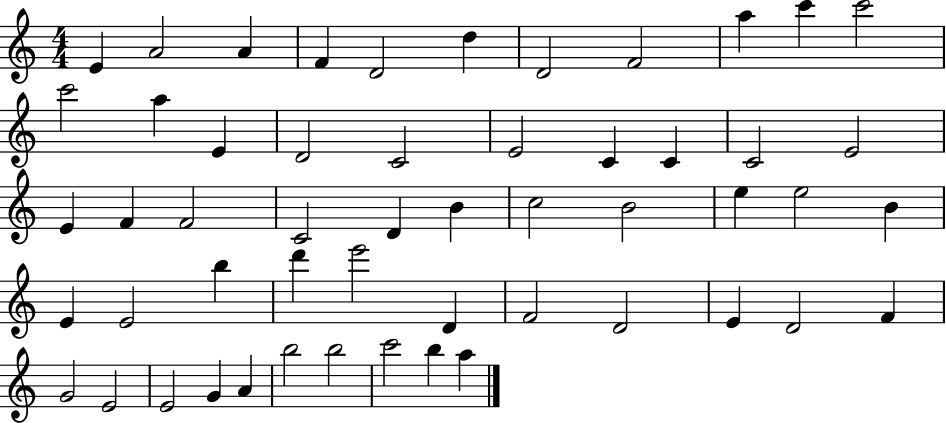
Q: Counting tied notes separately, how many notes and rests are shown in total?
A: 53